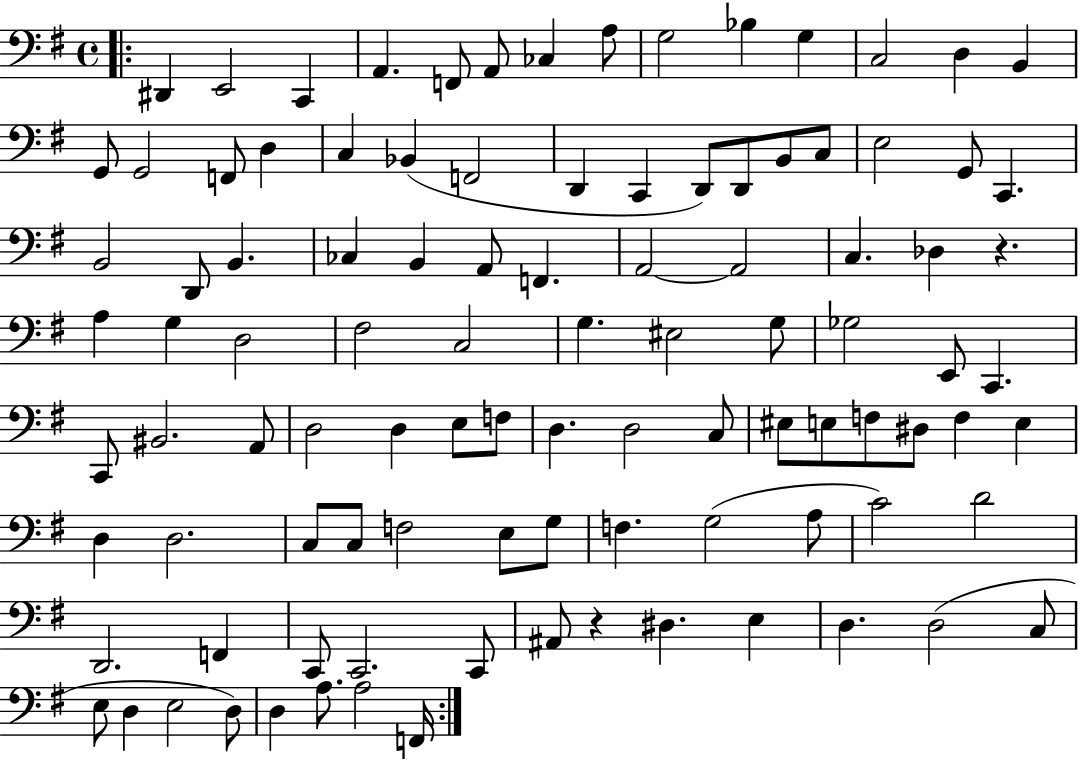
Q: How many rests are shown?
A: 2